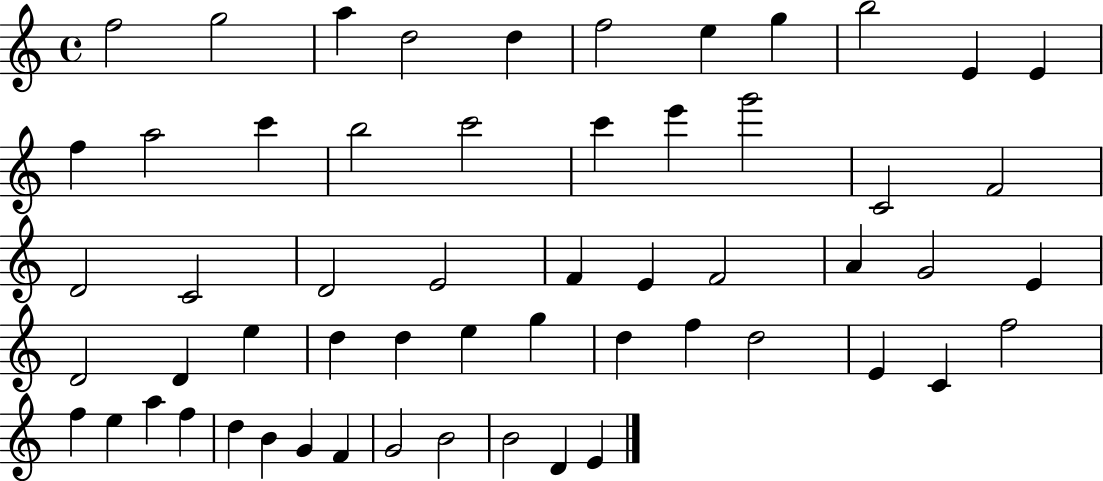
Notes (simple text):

F5/h G5/h A5/q D5/h D5/q F5/h E5/q G5/q B5/h E4/q E4/q F5/q A5/h C6/q B5/h C6/h C6/q E6/q G6/h C4/h F4/h D4/h C4/h D4/h E4/h F4/q E4/q F4/h A4/q G4/h E4/q D4/h D4/q E5/q D5/q D5/q E5/q G5/q D5/q F5/q D5/h E4/q C4/q F5/h F5/q E5/q A5/q F5/q D5/q B4/q G4/q F4/q G4/h B4/h B4/h D4/q E4/q